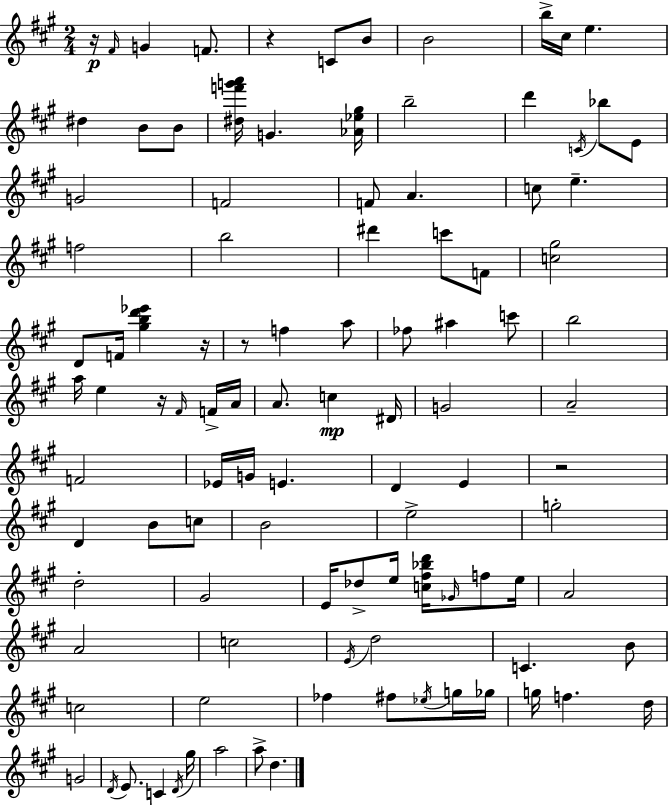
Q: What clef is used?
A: treble